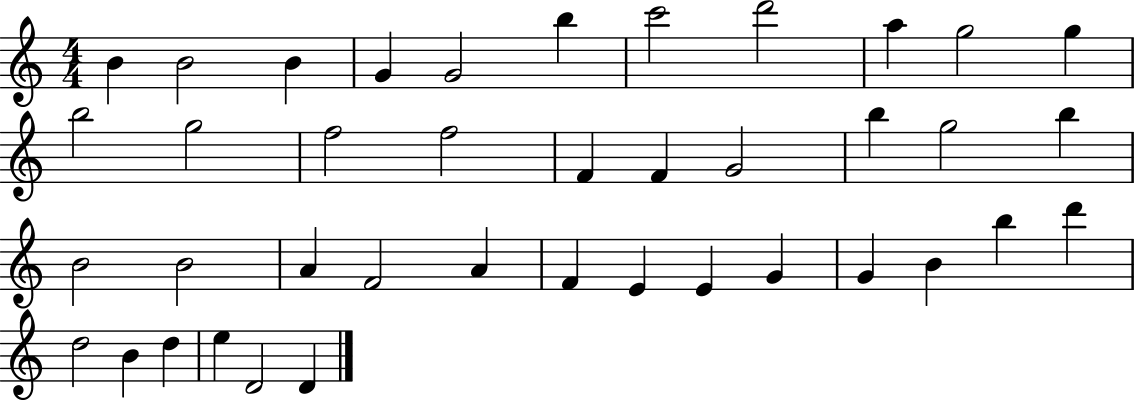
B4/q B4/h B4/q G4/q G4/h B5/q C6/h D6/h A5/q G5/h G5/q B5/h G5/h F5/h F5/h F4/q F4/q G4/h B5/q G5/h B5/q B4/h B4/h A4/q F4/h A4/q F4/q E4/q E4/q G4/q G4/q B4/q B5/q D6/q D5/h B4/q D5/q E5/q D4/h D4/q